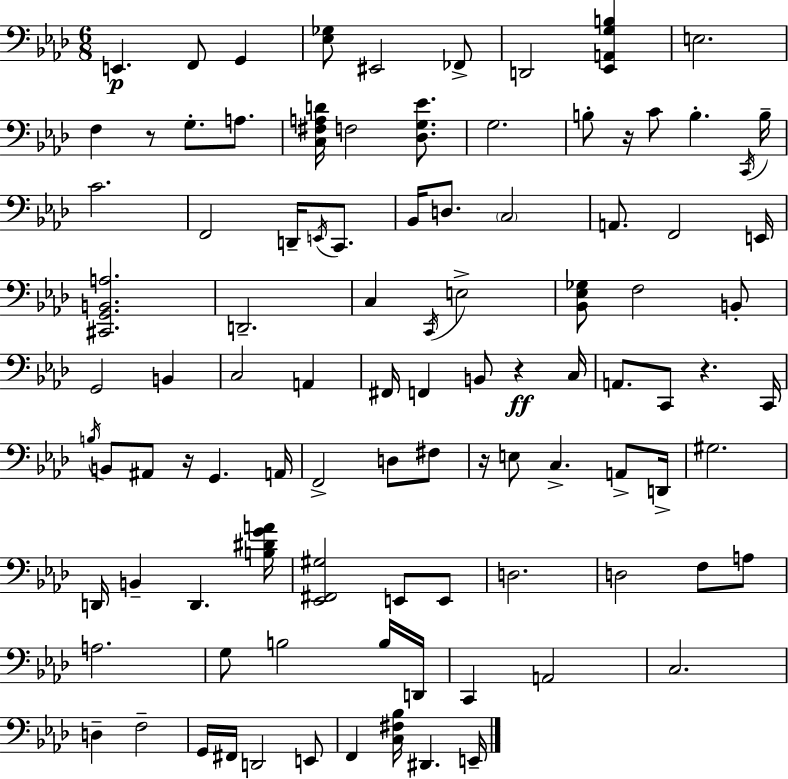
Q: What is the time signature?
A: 6/8